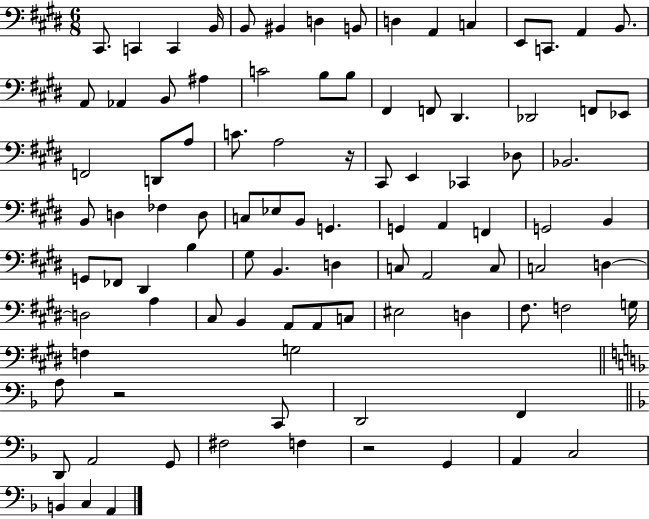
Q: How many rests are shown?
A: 3